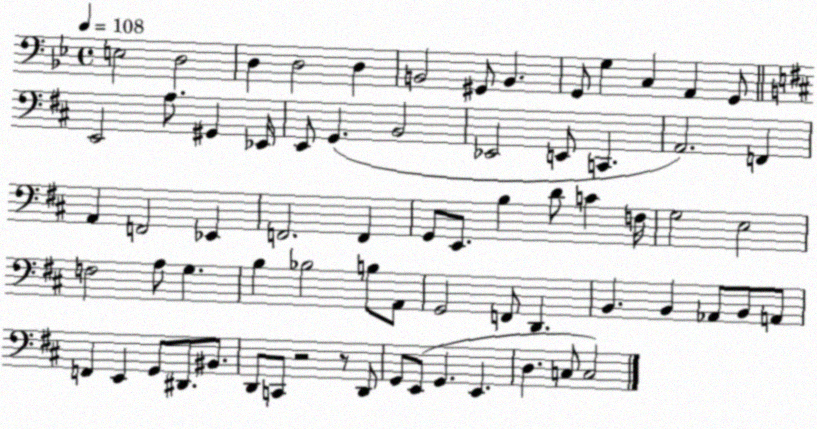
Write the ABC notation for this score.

X:1
T:
M:C
L:1/8
Q:1/4=108
K:Bb clef=bass
=E,4 D,4 | D,2 D,4 D,2 | =B,,4 ^G,, =B,,3 | G,, G,2 C,2 A,,2 G,, ||
K:Bm clef=bass
E,,4 A,3/2 ^G,,2 _E,,/2 | E,, (G,,3 B,,4 | _E,,4 =E,, =C,,3 | A,,6) =F,,2 |
A,,2 =F,,4 _E,,2 | =F,,6 =F,,2 | G,, E,,3/2 B,2 D =C2 =F,/2 | G,4 E,4 |
=F,4 A, G,3 | B,2 _B,4 =B, A,, | G,,4 =F,, D,,3 | B,,3 B,,2 _A,, B,, =A,, |
=F,,2 E,,2 G,, ^D,,3/2 ^B,,3/2 | D,, =C,, z4 z D,, | G,, (E,, G,,3 E,,3 | D,3 =C, =C,4) |]